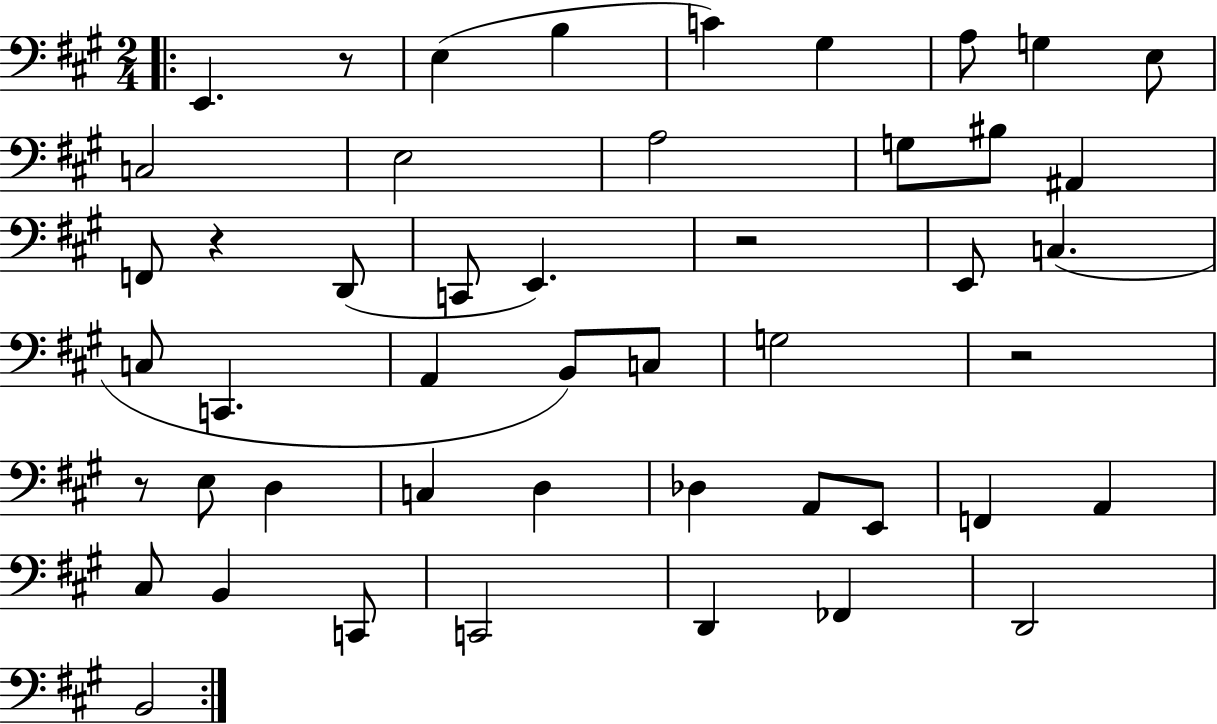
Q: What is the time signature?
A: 2/4